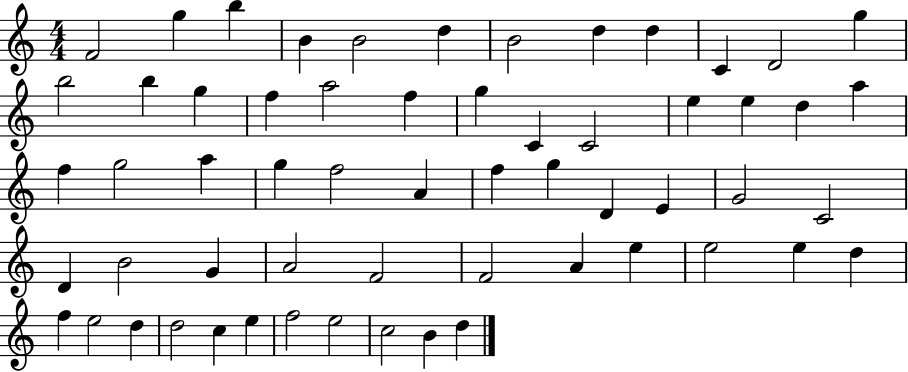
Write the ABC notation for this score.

X:1
T:
M:4/4
L:1/8
K:C
F4 g2 b2 | B2 B4 d2 | B4 d2 d2 | C2 D4 g2 |
b4 b2 g2 | f2 a4 f2 | g2 C2 C4 | e2 e2 d2 a2 |
f2 g4 a2 | g2 f4 A2 | f2 g2 D2 E2 | G4 C4 |
D2 B4 G2 | A4 F4 | F4 A2 e2 | e4 e2 d2 |
f2 e4 d2 | d4 c2 e2 | f4 e4 | c4 B2 d2 |]